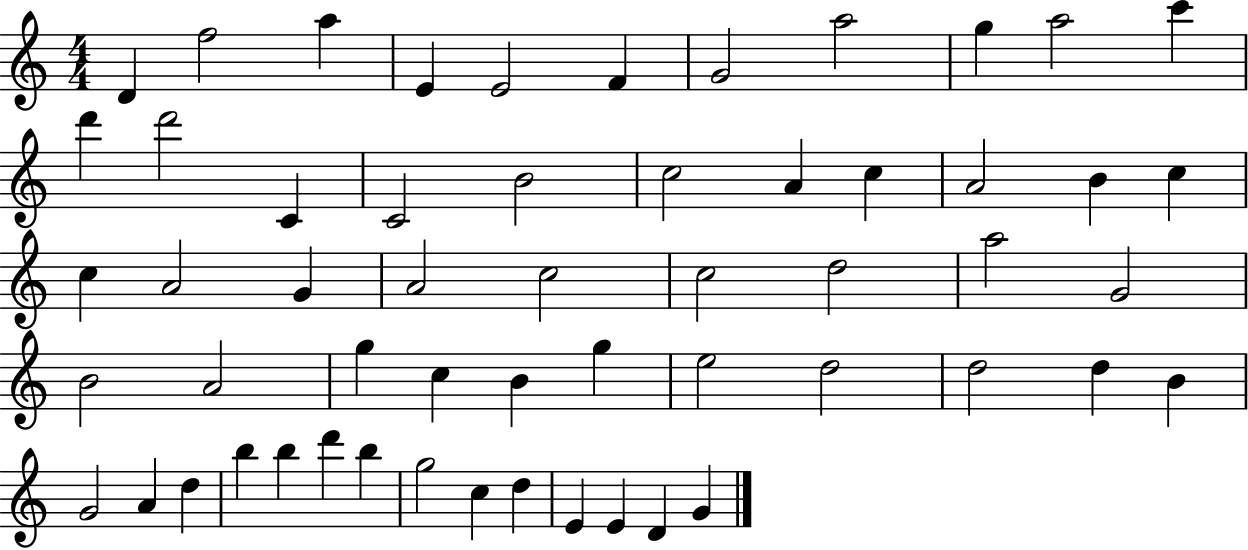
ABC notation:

X:1
T:
M:4/4
L:1/8
K:C
D2 f4 a2 | E2 E4 F2 | G4 a4 | g2 a4 c'2 |
d'2 d'4 C2 | C4 B4 | c4 A2 c2 | A4 B2 c2 |
c2 A4 G2 | A4 c4 | c4 d4 | a4 G4 |
B4 A4 | g2 c2 B2 g2 | e4 d4 | d4 d2 B2 |
G4 A2 d2 | b2 b2 d'2 b2 | g4 c2 d2 | E2 E2 D2 G2 |]